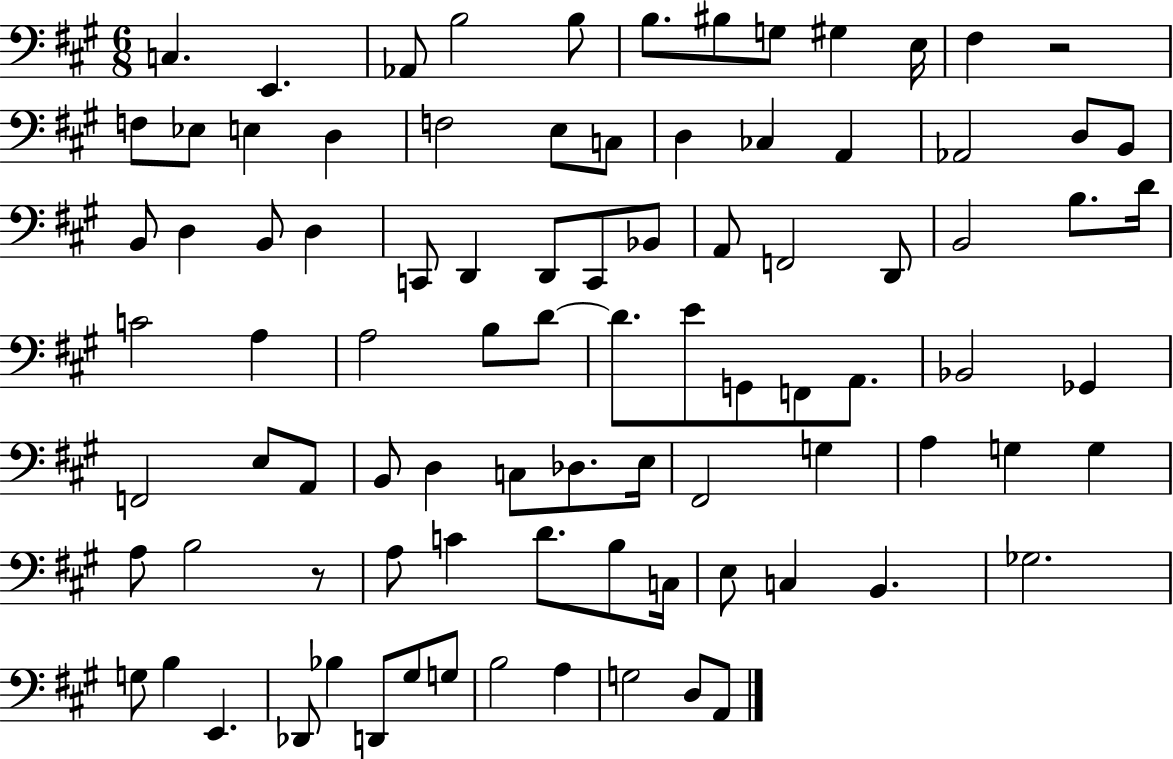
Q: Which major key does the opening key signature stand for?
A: A major